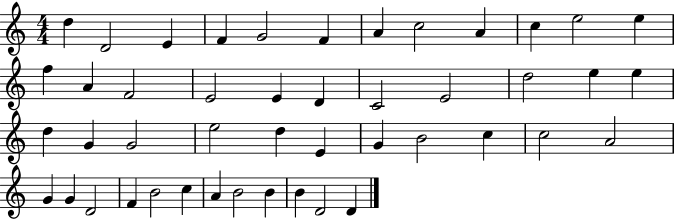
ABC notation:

X:1
T:
M:4/4
L:1/8
K:C
d2 D4 E2 | F2 G4 F2 | A2 c4 A2 | c2 e4 e2 |
f2 A2 F4 | E4 E2 D2 | C4 E4 | d4 e2 e2 |
d2 G2 G4 | e4 d2 E2 | G2 B4 c2 | c4 A4 |
G2 G2 D4 | F2 B4 c2 | A2 B4 B2 | B2 D4 D2 |]